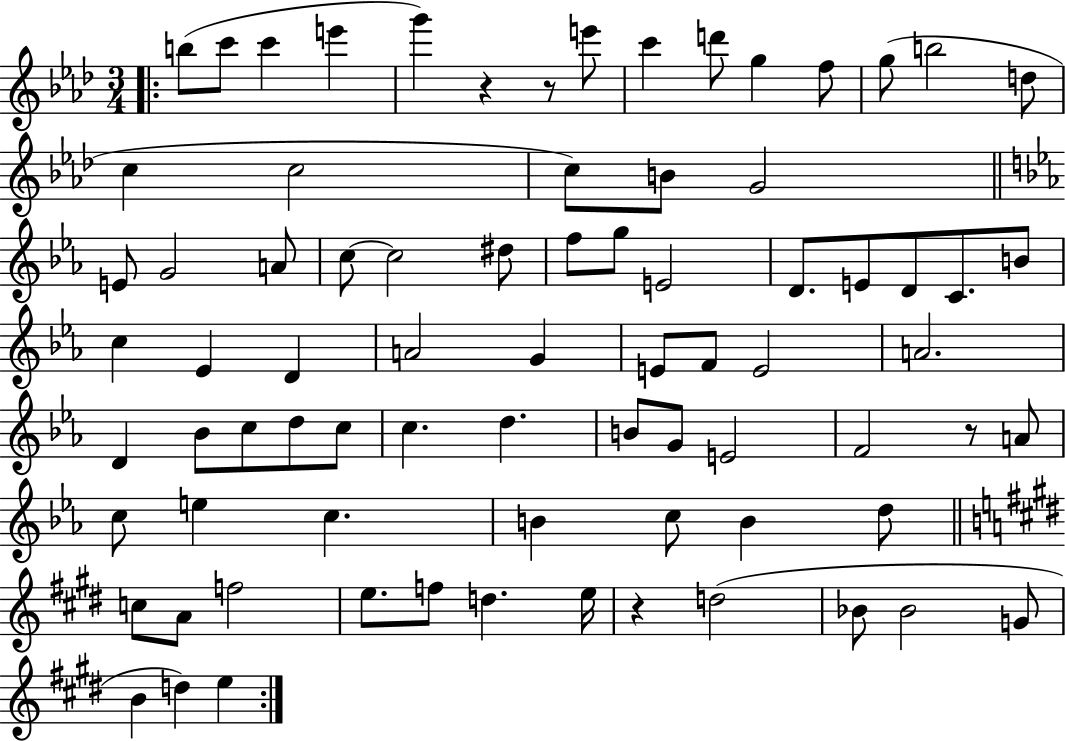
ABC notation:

X:1
T:
M:3/4
L:1/8
K:Ab
|: (=b c' c'2 =e'2 | g'2) z2 z =e' | c'2 =d' g2 f | (g =b4 =d |
c2 c4 | c) =B G4 ||
K:Cm
=E G4 =A | c- c4 ^d | f g =E4 | D3/2 =E D C3/2 =B |
c2 E2 D2 | =A4 G2 | =E F =E4 | =A6 |
D2 B c d c | c3 d3 | =B G =E4 | F4 z =A |
c =e2 c3 | =B2 c =B2 d ||
K:E
=c A =f4 | e3/2 =f =d3 e/2 | z2 (=d4 | _B _B4 =G |
B2 =d2) e2 :|